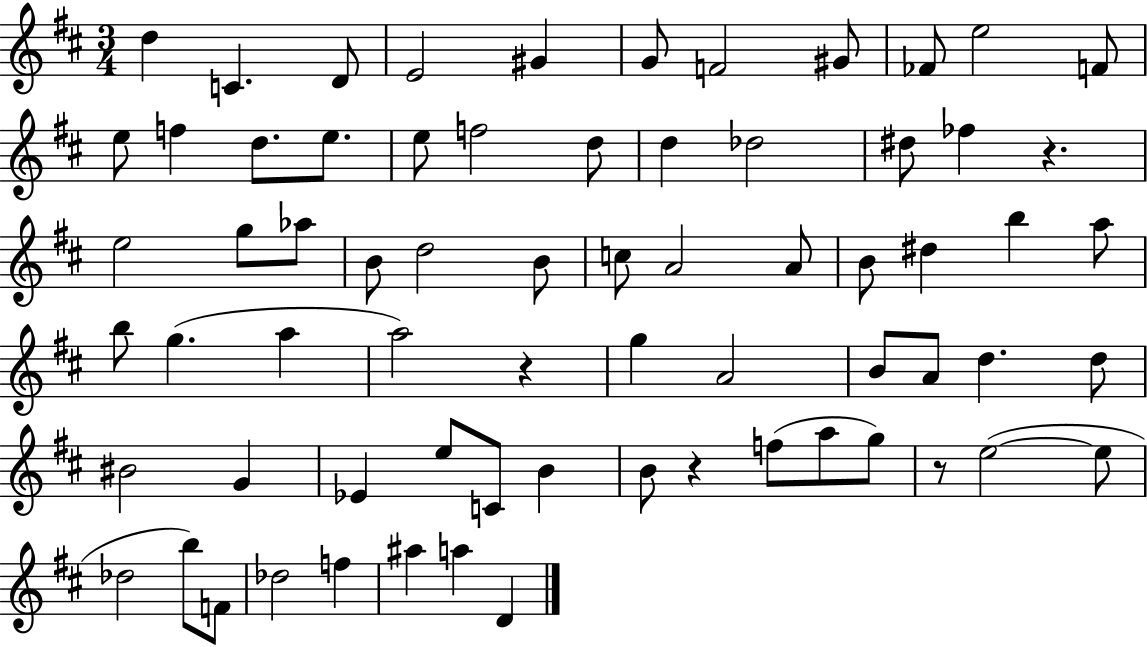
{
  \clef treble
  \numericTimeSignature
  \time 3/4
  \key d \major
  d''4 c'4. d'8 | e'2 gis'4 | g'8 f'2 gis'8 | fes'8 e''2 f'8 | \break e''8 f''4 d''8. e''8. | e''8 f''2 d''8 | d''4 des''2 | dis''8 fes''4 r4. | \break e''2 g''8 aes''8 | b'8 d''2 b'8 | c''8 a'2 a'8 | b'8 dis''4 b''4 a''8 | \break b''8 g''4.( a''4 | a''2) r4 | g''4 a'2 | b'8 a'8 d''4. d''8 | \break bis'2 g'4 | ees'4 e''8 c'8 b'4 | b'8 r4 f''8( a''8 g''8) | r8 e''2~( e''8 | \break des''2 b''8) f'8 | des''2 f''4 | ais''4 a''4 d'4 | \bar "|."
}